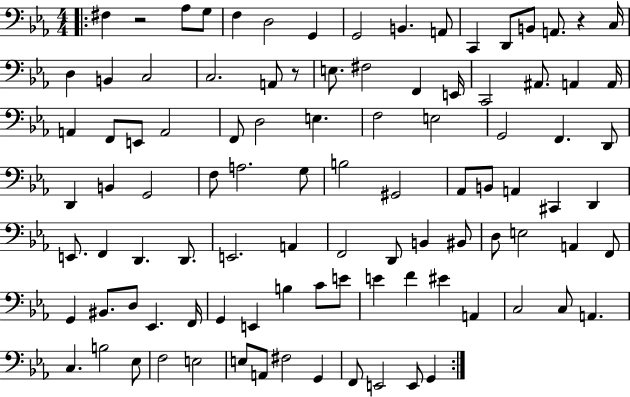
F#3/q R/h Ab3/e G3/e F3/q D3/h G2/q G2/h B2/q. A2/e C2/q D2/e B2/e A2/e. R/q C3/s D3/q B2/q C3/h C3/h. A2/e R/e E3/e. F#3/h F2/q E2/s C2/h A#2/e. A2/q A2/s A2/q F2/e E2/e A2/h F2/e D3/h E3/q. F3/h E3/h G2/h F2/q. D2/e D2/q B2/q G2/h F3/e A3/h. G3/e B3/h G#2/h Ab2/e B2/e A2/q C#2/q D2/q E2/e. F2/q D2/q. D2/e. E2/h. A2/q F2/h D2/e B2/q B#2/e D3/e E3/h A2/q F2/e G2/q B#2/e. D3/e Eb2/q. F2/s G2/q E2/q B3/q C4/e E4/e E4/q F4/q E#4/q A2/q C3/h C3/e A2/q. C3/q. B3/h Eb3/e F3/h E3/h E3/e A2/e F#3/h G2/q F2/e E2/h E2/e G2/q